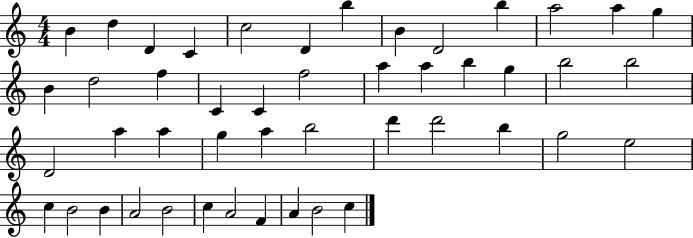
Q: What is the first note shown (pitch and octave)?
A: B4